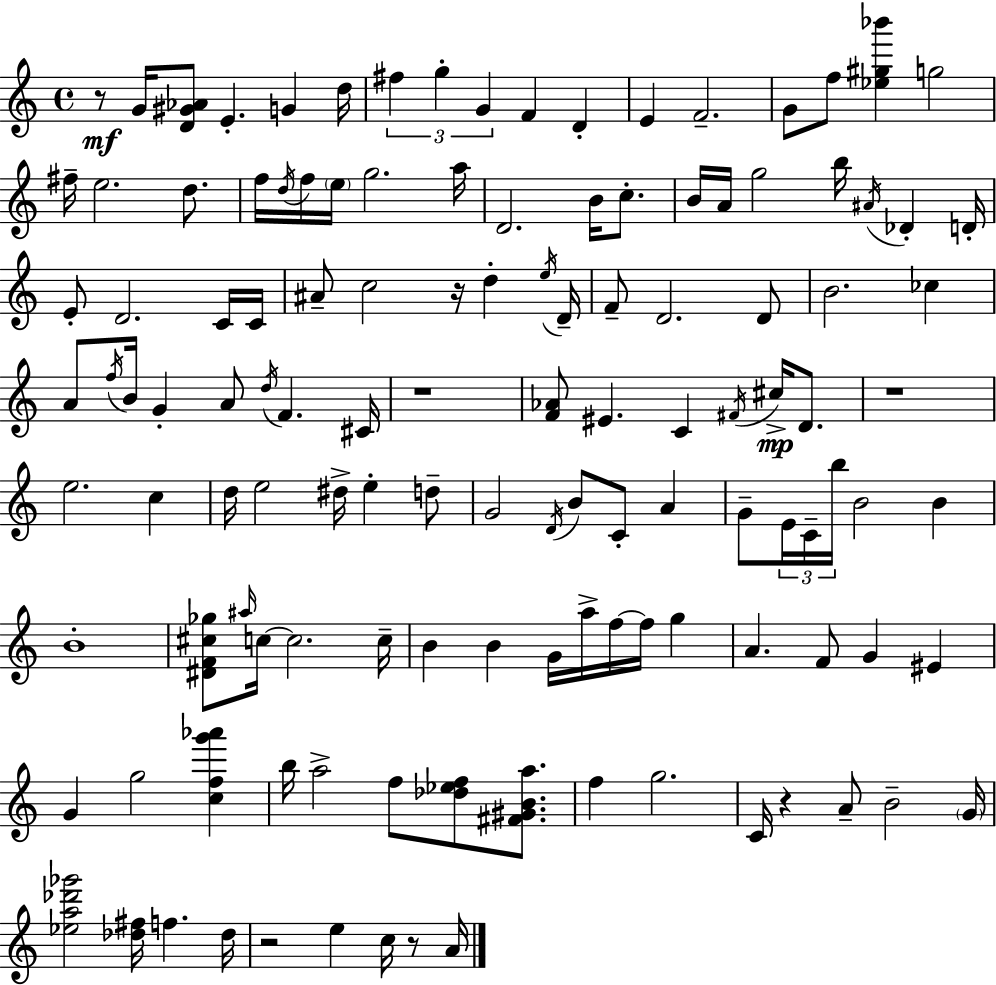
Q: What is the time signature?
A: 4/4